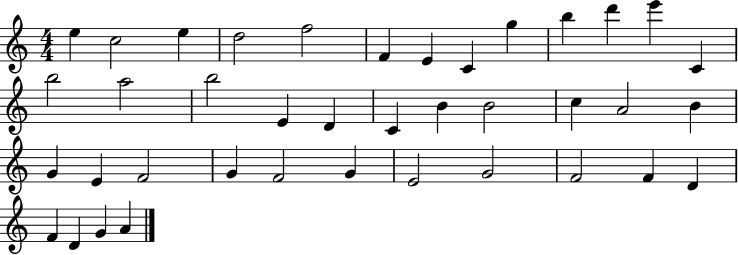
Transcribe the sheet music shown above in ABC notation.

X:1
T:
M:4/4
L:1/8
K:C
e2 c4 e2 | d4 f4 | F2 E2 C2 g2 | b2 d'2 e'2 C2 |
b4 a4 | b4 E2 D2 | C2 B2 B4 | c2 A4 B2 |
G2 E2 F4 | G2 F4 G2 | E4 G4 | F4 F2 D2 |
F2 D2 G2 A2 |]